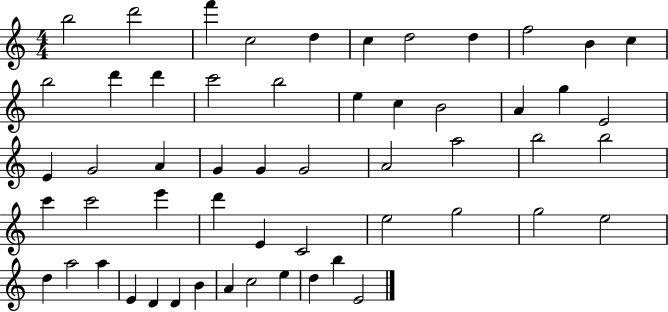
{
  \clef treble
  \numericTimeSignature
  \time 4/4
  \key c \major
  b''2 d'''2 | f'''4 c''2 d''4 | c''4 d''2 d''4 | f''2 b'4 c''4 | \break b''2 d'''4 d'''4 | c'''2 b''2 | e''4 c''4 b'2 | a'4 g''4 e'2 | \break e'4 g'2 a'4 | g'4 g'4 g'2 | a'2 a''2 | b''2 b''2 | \break c'''4 c'''2 e'''4 | d'''4 e'4 c'2 | e''2 g''2 | g''2 e''2 | \break d''4 a''2 a''4 | e'4 d'4 d'4 b'4 | a'4 c''2 e''4 | d''4 b''4 e'2 | \break \bar "|."
}